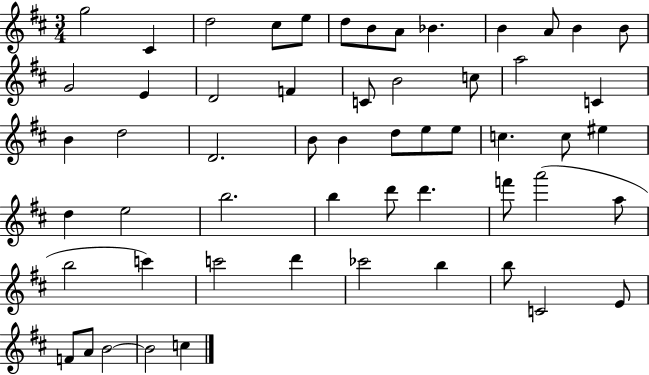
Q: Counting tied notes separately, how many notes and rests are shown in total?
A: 56